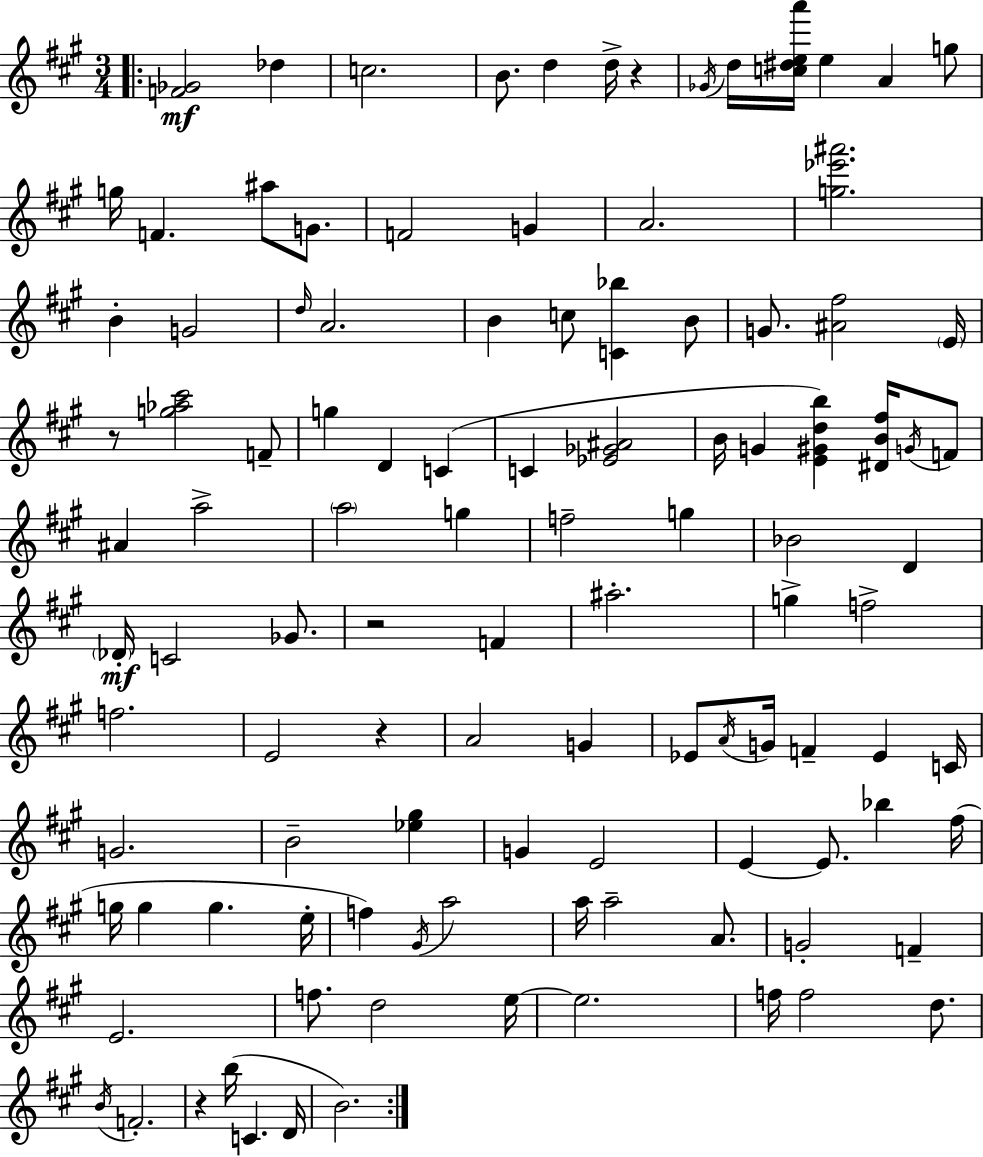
X:1
T:
M:3/4
L:1/8
K:A
|: !mf![=F_G]4 _d2 | =c6 | B3/2 d2 !accent!d/2 z2 | {/_G/2} d/2 [=c^dea']/2 e2 A2 =g |
=g/2 =F3 ^a =G3/2 | =F4 =G2 | A6 | [=g_e'^a']6 |
.B2 =G4 | {d/2} A6 | B2 =c [=C_b]2 =B | =G3/2 [^Af]4 E/2 |
z [=g_ac']4 !tenuto!=F | =g2 D2 (=C2 | =C2 [_E_G^A]4 | B/2 =G2 [E^Gdb]2) [^DBf]/2 {/=G/2} =F |
^A2 !accent!=a4 | a4 =g2 | !tenuto!=f4 =g2 | _B4 D2 |
!mf!._D/2 =C4 _G3/2 | z4 =F2 | .^a6 | !accent!=g2 !accent!=f4 |
=f6 | E4 z2 | A4 =G2 | _E {/A/2} =G/2 !tenuto!=F2 _E2 =C/2 |
=G6 | !tenuto!B4 [_eg]2 | =G2 E4 | E2- E3/2 _b2 (f/2 |
=g/2 =g2 =g3 .e/2 | =f2) {/G/2} a4 | a/2 !tenuto!a4 A3/2 | .=G4 !tenuto!=F2 |
E6 | =f3/2 d4 e/2- | e6 | =f/2 =f4 d3/2 |
{/B/2} .=F6 | z2 (b/2 =C3 D/2 | B6) :|